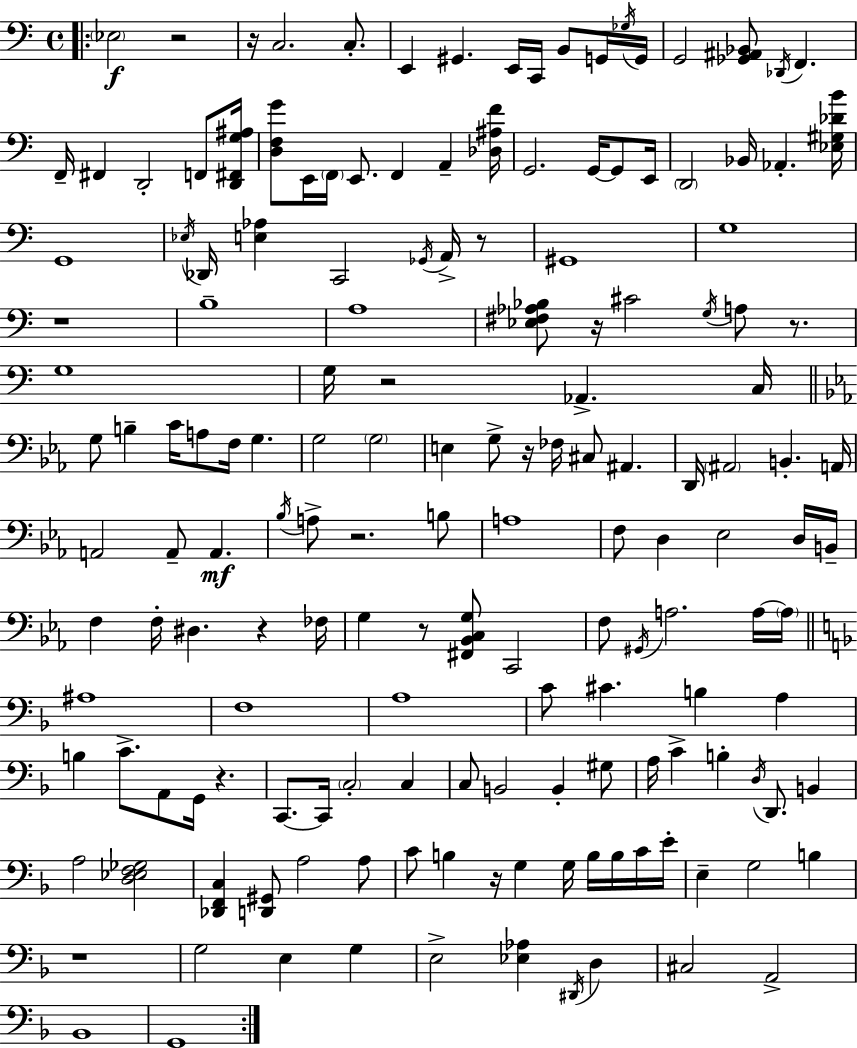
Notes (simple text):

Eb3/h R/h R/s C3/h. C3/e. E2/q G#2/q. E2/s C2/s B2/e G2/s {Gb3/s} G2/s G2/h [Gb2,A#2,Bb2]/e {Db2/s} F2/q. F2/s F#2/q D2/h F2/e [D2,F#2,G3,A#3]/s [D3,F3,G4]/e E2/s F2/s E2/e. F2/q A2/q [Db3,A#3,F4]/s G2/h. G2/s G2/e E2/s D2/h Bb2/s Ab2/q. [Eb3,G#3,Db4,B4]/s G2/w {Eb3/s} Db2/s [E3,Ab3]/q C2/h {Gb2/s} A2/s R/e G#2/w G3/w R/w B3/w A3/w [Eb3,F#3,Ab3,Bb3]/e R/s C#4/h {G3/s} A3/e R/e. G3/w G3/s R/h Ab2/q. C3/s G3/e B3/q C4/s A3/e F3/s G3/q. G3/h G3/h E3/q G3/e R/s Fb3/s C#3/e A#2/q. D2/s A#2/h B2/q. A2/s A2/h A2/e A2/q. {Bb3/s} A3/e R/h. B3/e A3/w F3/e D3/q Eb3/h D3/s B2/s F3/q F3/s D#3/q. R/q Fb3/s G3/q R/e [F#2,Bb2,C3,G3]/e C2/h F3/e {G#2/s} A3/h. A3/s A3/s A#3/w F3/w A3/w C4/e C#4/q. B3/q A3/q B3/q C4/e. A2/e G2/s R/q. C2/e. C2/s C3/h C3/q C3/e B2/h B2/q G#3/e A3/s C4/q B3/q {D3/s} D2/e. B2/q A3/h [D3,Eb3,F3,Gb3]/h [Db2,F2,C3]/q [D2,G#2]/e A3/h A3/e C4/e B3/q R/s G3/q G3/s B3/s B3/s C4/s E4/s E3/q G3/h B3/q R/w G3/h E3/q G3/q E3/h [Eb3,Ab3]/q {D#2/s} D3/q C#3/h A2/h Bb2/w G2/w